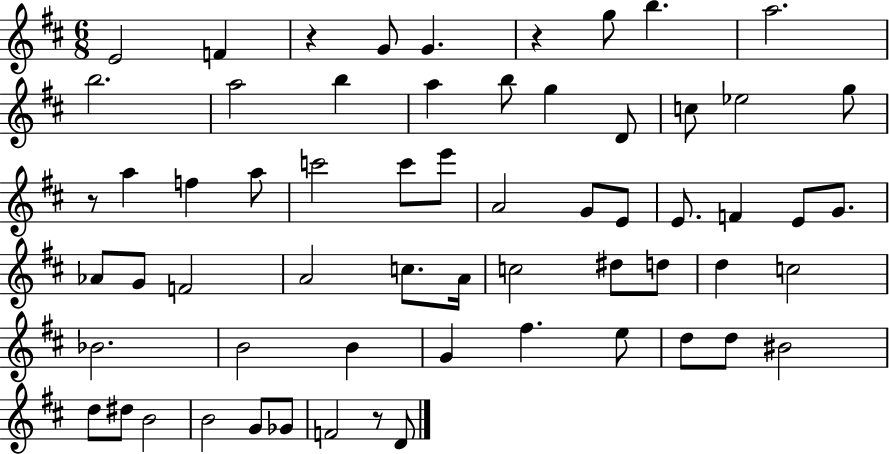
X:1
T:
M:6/8
L:1/8
K:D
E4 =F2 | z2 G G3 | z2 g b3 | a6 |
b6 | a4 b2 | a2 b g2 D | =c _e4 g |
z a2 =f2 a | =c'4 =c' e' | A4 G E | E3/2 =F2 E G3/2 |
_A G =F4 | A4 =c3/2 A/2 | =c4 ^d =d | d2 =c4 |
_B6 | B4 B2 | G2 f3 e | d d ^B4 |
d ^d B4 | B4 G _G | =F4 z D |]